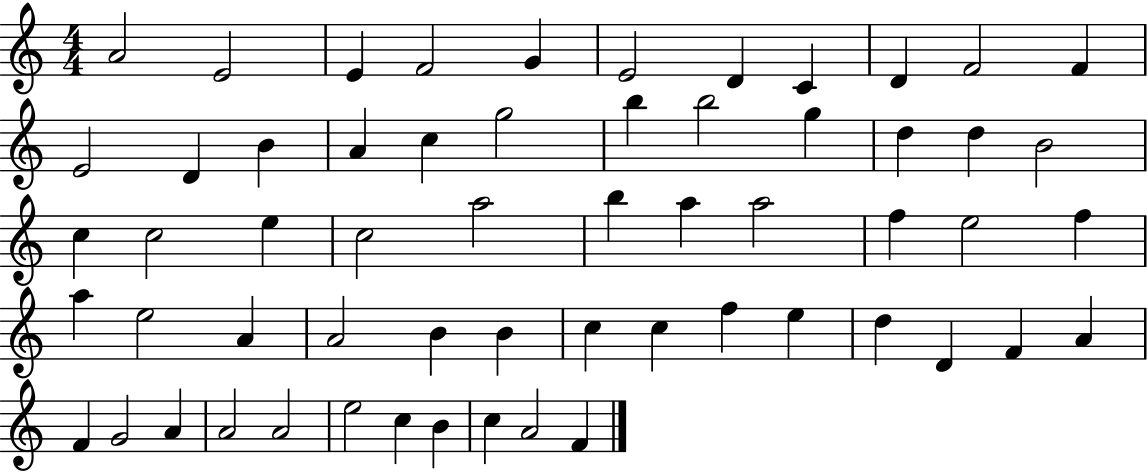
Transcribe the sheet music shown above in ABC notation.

X:1
T:
M:4/4
L:1/8
K:C
A4 E4 | E2 F4 G2 | E4 D2 C2 | D2 F4 F2 |
E4 D2 B2 | A2 c2 g4 | b2 b4 g2 | d2 d2 B4 |
c2 c4 e2 | c4 a4 | b2 a2 a4 | f2 e4 f2 |
a2 e4 A2 | A4 B2 B2 | c2 c2 f2 e2 | d2 D2 F2 A2 |
F2 G4 A2 | A4 A4 | e4 c2 B2 | c2 A4 F2 |]